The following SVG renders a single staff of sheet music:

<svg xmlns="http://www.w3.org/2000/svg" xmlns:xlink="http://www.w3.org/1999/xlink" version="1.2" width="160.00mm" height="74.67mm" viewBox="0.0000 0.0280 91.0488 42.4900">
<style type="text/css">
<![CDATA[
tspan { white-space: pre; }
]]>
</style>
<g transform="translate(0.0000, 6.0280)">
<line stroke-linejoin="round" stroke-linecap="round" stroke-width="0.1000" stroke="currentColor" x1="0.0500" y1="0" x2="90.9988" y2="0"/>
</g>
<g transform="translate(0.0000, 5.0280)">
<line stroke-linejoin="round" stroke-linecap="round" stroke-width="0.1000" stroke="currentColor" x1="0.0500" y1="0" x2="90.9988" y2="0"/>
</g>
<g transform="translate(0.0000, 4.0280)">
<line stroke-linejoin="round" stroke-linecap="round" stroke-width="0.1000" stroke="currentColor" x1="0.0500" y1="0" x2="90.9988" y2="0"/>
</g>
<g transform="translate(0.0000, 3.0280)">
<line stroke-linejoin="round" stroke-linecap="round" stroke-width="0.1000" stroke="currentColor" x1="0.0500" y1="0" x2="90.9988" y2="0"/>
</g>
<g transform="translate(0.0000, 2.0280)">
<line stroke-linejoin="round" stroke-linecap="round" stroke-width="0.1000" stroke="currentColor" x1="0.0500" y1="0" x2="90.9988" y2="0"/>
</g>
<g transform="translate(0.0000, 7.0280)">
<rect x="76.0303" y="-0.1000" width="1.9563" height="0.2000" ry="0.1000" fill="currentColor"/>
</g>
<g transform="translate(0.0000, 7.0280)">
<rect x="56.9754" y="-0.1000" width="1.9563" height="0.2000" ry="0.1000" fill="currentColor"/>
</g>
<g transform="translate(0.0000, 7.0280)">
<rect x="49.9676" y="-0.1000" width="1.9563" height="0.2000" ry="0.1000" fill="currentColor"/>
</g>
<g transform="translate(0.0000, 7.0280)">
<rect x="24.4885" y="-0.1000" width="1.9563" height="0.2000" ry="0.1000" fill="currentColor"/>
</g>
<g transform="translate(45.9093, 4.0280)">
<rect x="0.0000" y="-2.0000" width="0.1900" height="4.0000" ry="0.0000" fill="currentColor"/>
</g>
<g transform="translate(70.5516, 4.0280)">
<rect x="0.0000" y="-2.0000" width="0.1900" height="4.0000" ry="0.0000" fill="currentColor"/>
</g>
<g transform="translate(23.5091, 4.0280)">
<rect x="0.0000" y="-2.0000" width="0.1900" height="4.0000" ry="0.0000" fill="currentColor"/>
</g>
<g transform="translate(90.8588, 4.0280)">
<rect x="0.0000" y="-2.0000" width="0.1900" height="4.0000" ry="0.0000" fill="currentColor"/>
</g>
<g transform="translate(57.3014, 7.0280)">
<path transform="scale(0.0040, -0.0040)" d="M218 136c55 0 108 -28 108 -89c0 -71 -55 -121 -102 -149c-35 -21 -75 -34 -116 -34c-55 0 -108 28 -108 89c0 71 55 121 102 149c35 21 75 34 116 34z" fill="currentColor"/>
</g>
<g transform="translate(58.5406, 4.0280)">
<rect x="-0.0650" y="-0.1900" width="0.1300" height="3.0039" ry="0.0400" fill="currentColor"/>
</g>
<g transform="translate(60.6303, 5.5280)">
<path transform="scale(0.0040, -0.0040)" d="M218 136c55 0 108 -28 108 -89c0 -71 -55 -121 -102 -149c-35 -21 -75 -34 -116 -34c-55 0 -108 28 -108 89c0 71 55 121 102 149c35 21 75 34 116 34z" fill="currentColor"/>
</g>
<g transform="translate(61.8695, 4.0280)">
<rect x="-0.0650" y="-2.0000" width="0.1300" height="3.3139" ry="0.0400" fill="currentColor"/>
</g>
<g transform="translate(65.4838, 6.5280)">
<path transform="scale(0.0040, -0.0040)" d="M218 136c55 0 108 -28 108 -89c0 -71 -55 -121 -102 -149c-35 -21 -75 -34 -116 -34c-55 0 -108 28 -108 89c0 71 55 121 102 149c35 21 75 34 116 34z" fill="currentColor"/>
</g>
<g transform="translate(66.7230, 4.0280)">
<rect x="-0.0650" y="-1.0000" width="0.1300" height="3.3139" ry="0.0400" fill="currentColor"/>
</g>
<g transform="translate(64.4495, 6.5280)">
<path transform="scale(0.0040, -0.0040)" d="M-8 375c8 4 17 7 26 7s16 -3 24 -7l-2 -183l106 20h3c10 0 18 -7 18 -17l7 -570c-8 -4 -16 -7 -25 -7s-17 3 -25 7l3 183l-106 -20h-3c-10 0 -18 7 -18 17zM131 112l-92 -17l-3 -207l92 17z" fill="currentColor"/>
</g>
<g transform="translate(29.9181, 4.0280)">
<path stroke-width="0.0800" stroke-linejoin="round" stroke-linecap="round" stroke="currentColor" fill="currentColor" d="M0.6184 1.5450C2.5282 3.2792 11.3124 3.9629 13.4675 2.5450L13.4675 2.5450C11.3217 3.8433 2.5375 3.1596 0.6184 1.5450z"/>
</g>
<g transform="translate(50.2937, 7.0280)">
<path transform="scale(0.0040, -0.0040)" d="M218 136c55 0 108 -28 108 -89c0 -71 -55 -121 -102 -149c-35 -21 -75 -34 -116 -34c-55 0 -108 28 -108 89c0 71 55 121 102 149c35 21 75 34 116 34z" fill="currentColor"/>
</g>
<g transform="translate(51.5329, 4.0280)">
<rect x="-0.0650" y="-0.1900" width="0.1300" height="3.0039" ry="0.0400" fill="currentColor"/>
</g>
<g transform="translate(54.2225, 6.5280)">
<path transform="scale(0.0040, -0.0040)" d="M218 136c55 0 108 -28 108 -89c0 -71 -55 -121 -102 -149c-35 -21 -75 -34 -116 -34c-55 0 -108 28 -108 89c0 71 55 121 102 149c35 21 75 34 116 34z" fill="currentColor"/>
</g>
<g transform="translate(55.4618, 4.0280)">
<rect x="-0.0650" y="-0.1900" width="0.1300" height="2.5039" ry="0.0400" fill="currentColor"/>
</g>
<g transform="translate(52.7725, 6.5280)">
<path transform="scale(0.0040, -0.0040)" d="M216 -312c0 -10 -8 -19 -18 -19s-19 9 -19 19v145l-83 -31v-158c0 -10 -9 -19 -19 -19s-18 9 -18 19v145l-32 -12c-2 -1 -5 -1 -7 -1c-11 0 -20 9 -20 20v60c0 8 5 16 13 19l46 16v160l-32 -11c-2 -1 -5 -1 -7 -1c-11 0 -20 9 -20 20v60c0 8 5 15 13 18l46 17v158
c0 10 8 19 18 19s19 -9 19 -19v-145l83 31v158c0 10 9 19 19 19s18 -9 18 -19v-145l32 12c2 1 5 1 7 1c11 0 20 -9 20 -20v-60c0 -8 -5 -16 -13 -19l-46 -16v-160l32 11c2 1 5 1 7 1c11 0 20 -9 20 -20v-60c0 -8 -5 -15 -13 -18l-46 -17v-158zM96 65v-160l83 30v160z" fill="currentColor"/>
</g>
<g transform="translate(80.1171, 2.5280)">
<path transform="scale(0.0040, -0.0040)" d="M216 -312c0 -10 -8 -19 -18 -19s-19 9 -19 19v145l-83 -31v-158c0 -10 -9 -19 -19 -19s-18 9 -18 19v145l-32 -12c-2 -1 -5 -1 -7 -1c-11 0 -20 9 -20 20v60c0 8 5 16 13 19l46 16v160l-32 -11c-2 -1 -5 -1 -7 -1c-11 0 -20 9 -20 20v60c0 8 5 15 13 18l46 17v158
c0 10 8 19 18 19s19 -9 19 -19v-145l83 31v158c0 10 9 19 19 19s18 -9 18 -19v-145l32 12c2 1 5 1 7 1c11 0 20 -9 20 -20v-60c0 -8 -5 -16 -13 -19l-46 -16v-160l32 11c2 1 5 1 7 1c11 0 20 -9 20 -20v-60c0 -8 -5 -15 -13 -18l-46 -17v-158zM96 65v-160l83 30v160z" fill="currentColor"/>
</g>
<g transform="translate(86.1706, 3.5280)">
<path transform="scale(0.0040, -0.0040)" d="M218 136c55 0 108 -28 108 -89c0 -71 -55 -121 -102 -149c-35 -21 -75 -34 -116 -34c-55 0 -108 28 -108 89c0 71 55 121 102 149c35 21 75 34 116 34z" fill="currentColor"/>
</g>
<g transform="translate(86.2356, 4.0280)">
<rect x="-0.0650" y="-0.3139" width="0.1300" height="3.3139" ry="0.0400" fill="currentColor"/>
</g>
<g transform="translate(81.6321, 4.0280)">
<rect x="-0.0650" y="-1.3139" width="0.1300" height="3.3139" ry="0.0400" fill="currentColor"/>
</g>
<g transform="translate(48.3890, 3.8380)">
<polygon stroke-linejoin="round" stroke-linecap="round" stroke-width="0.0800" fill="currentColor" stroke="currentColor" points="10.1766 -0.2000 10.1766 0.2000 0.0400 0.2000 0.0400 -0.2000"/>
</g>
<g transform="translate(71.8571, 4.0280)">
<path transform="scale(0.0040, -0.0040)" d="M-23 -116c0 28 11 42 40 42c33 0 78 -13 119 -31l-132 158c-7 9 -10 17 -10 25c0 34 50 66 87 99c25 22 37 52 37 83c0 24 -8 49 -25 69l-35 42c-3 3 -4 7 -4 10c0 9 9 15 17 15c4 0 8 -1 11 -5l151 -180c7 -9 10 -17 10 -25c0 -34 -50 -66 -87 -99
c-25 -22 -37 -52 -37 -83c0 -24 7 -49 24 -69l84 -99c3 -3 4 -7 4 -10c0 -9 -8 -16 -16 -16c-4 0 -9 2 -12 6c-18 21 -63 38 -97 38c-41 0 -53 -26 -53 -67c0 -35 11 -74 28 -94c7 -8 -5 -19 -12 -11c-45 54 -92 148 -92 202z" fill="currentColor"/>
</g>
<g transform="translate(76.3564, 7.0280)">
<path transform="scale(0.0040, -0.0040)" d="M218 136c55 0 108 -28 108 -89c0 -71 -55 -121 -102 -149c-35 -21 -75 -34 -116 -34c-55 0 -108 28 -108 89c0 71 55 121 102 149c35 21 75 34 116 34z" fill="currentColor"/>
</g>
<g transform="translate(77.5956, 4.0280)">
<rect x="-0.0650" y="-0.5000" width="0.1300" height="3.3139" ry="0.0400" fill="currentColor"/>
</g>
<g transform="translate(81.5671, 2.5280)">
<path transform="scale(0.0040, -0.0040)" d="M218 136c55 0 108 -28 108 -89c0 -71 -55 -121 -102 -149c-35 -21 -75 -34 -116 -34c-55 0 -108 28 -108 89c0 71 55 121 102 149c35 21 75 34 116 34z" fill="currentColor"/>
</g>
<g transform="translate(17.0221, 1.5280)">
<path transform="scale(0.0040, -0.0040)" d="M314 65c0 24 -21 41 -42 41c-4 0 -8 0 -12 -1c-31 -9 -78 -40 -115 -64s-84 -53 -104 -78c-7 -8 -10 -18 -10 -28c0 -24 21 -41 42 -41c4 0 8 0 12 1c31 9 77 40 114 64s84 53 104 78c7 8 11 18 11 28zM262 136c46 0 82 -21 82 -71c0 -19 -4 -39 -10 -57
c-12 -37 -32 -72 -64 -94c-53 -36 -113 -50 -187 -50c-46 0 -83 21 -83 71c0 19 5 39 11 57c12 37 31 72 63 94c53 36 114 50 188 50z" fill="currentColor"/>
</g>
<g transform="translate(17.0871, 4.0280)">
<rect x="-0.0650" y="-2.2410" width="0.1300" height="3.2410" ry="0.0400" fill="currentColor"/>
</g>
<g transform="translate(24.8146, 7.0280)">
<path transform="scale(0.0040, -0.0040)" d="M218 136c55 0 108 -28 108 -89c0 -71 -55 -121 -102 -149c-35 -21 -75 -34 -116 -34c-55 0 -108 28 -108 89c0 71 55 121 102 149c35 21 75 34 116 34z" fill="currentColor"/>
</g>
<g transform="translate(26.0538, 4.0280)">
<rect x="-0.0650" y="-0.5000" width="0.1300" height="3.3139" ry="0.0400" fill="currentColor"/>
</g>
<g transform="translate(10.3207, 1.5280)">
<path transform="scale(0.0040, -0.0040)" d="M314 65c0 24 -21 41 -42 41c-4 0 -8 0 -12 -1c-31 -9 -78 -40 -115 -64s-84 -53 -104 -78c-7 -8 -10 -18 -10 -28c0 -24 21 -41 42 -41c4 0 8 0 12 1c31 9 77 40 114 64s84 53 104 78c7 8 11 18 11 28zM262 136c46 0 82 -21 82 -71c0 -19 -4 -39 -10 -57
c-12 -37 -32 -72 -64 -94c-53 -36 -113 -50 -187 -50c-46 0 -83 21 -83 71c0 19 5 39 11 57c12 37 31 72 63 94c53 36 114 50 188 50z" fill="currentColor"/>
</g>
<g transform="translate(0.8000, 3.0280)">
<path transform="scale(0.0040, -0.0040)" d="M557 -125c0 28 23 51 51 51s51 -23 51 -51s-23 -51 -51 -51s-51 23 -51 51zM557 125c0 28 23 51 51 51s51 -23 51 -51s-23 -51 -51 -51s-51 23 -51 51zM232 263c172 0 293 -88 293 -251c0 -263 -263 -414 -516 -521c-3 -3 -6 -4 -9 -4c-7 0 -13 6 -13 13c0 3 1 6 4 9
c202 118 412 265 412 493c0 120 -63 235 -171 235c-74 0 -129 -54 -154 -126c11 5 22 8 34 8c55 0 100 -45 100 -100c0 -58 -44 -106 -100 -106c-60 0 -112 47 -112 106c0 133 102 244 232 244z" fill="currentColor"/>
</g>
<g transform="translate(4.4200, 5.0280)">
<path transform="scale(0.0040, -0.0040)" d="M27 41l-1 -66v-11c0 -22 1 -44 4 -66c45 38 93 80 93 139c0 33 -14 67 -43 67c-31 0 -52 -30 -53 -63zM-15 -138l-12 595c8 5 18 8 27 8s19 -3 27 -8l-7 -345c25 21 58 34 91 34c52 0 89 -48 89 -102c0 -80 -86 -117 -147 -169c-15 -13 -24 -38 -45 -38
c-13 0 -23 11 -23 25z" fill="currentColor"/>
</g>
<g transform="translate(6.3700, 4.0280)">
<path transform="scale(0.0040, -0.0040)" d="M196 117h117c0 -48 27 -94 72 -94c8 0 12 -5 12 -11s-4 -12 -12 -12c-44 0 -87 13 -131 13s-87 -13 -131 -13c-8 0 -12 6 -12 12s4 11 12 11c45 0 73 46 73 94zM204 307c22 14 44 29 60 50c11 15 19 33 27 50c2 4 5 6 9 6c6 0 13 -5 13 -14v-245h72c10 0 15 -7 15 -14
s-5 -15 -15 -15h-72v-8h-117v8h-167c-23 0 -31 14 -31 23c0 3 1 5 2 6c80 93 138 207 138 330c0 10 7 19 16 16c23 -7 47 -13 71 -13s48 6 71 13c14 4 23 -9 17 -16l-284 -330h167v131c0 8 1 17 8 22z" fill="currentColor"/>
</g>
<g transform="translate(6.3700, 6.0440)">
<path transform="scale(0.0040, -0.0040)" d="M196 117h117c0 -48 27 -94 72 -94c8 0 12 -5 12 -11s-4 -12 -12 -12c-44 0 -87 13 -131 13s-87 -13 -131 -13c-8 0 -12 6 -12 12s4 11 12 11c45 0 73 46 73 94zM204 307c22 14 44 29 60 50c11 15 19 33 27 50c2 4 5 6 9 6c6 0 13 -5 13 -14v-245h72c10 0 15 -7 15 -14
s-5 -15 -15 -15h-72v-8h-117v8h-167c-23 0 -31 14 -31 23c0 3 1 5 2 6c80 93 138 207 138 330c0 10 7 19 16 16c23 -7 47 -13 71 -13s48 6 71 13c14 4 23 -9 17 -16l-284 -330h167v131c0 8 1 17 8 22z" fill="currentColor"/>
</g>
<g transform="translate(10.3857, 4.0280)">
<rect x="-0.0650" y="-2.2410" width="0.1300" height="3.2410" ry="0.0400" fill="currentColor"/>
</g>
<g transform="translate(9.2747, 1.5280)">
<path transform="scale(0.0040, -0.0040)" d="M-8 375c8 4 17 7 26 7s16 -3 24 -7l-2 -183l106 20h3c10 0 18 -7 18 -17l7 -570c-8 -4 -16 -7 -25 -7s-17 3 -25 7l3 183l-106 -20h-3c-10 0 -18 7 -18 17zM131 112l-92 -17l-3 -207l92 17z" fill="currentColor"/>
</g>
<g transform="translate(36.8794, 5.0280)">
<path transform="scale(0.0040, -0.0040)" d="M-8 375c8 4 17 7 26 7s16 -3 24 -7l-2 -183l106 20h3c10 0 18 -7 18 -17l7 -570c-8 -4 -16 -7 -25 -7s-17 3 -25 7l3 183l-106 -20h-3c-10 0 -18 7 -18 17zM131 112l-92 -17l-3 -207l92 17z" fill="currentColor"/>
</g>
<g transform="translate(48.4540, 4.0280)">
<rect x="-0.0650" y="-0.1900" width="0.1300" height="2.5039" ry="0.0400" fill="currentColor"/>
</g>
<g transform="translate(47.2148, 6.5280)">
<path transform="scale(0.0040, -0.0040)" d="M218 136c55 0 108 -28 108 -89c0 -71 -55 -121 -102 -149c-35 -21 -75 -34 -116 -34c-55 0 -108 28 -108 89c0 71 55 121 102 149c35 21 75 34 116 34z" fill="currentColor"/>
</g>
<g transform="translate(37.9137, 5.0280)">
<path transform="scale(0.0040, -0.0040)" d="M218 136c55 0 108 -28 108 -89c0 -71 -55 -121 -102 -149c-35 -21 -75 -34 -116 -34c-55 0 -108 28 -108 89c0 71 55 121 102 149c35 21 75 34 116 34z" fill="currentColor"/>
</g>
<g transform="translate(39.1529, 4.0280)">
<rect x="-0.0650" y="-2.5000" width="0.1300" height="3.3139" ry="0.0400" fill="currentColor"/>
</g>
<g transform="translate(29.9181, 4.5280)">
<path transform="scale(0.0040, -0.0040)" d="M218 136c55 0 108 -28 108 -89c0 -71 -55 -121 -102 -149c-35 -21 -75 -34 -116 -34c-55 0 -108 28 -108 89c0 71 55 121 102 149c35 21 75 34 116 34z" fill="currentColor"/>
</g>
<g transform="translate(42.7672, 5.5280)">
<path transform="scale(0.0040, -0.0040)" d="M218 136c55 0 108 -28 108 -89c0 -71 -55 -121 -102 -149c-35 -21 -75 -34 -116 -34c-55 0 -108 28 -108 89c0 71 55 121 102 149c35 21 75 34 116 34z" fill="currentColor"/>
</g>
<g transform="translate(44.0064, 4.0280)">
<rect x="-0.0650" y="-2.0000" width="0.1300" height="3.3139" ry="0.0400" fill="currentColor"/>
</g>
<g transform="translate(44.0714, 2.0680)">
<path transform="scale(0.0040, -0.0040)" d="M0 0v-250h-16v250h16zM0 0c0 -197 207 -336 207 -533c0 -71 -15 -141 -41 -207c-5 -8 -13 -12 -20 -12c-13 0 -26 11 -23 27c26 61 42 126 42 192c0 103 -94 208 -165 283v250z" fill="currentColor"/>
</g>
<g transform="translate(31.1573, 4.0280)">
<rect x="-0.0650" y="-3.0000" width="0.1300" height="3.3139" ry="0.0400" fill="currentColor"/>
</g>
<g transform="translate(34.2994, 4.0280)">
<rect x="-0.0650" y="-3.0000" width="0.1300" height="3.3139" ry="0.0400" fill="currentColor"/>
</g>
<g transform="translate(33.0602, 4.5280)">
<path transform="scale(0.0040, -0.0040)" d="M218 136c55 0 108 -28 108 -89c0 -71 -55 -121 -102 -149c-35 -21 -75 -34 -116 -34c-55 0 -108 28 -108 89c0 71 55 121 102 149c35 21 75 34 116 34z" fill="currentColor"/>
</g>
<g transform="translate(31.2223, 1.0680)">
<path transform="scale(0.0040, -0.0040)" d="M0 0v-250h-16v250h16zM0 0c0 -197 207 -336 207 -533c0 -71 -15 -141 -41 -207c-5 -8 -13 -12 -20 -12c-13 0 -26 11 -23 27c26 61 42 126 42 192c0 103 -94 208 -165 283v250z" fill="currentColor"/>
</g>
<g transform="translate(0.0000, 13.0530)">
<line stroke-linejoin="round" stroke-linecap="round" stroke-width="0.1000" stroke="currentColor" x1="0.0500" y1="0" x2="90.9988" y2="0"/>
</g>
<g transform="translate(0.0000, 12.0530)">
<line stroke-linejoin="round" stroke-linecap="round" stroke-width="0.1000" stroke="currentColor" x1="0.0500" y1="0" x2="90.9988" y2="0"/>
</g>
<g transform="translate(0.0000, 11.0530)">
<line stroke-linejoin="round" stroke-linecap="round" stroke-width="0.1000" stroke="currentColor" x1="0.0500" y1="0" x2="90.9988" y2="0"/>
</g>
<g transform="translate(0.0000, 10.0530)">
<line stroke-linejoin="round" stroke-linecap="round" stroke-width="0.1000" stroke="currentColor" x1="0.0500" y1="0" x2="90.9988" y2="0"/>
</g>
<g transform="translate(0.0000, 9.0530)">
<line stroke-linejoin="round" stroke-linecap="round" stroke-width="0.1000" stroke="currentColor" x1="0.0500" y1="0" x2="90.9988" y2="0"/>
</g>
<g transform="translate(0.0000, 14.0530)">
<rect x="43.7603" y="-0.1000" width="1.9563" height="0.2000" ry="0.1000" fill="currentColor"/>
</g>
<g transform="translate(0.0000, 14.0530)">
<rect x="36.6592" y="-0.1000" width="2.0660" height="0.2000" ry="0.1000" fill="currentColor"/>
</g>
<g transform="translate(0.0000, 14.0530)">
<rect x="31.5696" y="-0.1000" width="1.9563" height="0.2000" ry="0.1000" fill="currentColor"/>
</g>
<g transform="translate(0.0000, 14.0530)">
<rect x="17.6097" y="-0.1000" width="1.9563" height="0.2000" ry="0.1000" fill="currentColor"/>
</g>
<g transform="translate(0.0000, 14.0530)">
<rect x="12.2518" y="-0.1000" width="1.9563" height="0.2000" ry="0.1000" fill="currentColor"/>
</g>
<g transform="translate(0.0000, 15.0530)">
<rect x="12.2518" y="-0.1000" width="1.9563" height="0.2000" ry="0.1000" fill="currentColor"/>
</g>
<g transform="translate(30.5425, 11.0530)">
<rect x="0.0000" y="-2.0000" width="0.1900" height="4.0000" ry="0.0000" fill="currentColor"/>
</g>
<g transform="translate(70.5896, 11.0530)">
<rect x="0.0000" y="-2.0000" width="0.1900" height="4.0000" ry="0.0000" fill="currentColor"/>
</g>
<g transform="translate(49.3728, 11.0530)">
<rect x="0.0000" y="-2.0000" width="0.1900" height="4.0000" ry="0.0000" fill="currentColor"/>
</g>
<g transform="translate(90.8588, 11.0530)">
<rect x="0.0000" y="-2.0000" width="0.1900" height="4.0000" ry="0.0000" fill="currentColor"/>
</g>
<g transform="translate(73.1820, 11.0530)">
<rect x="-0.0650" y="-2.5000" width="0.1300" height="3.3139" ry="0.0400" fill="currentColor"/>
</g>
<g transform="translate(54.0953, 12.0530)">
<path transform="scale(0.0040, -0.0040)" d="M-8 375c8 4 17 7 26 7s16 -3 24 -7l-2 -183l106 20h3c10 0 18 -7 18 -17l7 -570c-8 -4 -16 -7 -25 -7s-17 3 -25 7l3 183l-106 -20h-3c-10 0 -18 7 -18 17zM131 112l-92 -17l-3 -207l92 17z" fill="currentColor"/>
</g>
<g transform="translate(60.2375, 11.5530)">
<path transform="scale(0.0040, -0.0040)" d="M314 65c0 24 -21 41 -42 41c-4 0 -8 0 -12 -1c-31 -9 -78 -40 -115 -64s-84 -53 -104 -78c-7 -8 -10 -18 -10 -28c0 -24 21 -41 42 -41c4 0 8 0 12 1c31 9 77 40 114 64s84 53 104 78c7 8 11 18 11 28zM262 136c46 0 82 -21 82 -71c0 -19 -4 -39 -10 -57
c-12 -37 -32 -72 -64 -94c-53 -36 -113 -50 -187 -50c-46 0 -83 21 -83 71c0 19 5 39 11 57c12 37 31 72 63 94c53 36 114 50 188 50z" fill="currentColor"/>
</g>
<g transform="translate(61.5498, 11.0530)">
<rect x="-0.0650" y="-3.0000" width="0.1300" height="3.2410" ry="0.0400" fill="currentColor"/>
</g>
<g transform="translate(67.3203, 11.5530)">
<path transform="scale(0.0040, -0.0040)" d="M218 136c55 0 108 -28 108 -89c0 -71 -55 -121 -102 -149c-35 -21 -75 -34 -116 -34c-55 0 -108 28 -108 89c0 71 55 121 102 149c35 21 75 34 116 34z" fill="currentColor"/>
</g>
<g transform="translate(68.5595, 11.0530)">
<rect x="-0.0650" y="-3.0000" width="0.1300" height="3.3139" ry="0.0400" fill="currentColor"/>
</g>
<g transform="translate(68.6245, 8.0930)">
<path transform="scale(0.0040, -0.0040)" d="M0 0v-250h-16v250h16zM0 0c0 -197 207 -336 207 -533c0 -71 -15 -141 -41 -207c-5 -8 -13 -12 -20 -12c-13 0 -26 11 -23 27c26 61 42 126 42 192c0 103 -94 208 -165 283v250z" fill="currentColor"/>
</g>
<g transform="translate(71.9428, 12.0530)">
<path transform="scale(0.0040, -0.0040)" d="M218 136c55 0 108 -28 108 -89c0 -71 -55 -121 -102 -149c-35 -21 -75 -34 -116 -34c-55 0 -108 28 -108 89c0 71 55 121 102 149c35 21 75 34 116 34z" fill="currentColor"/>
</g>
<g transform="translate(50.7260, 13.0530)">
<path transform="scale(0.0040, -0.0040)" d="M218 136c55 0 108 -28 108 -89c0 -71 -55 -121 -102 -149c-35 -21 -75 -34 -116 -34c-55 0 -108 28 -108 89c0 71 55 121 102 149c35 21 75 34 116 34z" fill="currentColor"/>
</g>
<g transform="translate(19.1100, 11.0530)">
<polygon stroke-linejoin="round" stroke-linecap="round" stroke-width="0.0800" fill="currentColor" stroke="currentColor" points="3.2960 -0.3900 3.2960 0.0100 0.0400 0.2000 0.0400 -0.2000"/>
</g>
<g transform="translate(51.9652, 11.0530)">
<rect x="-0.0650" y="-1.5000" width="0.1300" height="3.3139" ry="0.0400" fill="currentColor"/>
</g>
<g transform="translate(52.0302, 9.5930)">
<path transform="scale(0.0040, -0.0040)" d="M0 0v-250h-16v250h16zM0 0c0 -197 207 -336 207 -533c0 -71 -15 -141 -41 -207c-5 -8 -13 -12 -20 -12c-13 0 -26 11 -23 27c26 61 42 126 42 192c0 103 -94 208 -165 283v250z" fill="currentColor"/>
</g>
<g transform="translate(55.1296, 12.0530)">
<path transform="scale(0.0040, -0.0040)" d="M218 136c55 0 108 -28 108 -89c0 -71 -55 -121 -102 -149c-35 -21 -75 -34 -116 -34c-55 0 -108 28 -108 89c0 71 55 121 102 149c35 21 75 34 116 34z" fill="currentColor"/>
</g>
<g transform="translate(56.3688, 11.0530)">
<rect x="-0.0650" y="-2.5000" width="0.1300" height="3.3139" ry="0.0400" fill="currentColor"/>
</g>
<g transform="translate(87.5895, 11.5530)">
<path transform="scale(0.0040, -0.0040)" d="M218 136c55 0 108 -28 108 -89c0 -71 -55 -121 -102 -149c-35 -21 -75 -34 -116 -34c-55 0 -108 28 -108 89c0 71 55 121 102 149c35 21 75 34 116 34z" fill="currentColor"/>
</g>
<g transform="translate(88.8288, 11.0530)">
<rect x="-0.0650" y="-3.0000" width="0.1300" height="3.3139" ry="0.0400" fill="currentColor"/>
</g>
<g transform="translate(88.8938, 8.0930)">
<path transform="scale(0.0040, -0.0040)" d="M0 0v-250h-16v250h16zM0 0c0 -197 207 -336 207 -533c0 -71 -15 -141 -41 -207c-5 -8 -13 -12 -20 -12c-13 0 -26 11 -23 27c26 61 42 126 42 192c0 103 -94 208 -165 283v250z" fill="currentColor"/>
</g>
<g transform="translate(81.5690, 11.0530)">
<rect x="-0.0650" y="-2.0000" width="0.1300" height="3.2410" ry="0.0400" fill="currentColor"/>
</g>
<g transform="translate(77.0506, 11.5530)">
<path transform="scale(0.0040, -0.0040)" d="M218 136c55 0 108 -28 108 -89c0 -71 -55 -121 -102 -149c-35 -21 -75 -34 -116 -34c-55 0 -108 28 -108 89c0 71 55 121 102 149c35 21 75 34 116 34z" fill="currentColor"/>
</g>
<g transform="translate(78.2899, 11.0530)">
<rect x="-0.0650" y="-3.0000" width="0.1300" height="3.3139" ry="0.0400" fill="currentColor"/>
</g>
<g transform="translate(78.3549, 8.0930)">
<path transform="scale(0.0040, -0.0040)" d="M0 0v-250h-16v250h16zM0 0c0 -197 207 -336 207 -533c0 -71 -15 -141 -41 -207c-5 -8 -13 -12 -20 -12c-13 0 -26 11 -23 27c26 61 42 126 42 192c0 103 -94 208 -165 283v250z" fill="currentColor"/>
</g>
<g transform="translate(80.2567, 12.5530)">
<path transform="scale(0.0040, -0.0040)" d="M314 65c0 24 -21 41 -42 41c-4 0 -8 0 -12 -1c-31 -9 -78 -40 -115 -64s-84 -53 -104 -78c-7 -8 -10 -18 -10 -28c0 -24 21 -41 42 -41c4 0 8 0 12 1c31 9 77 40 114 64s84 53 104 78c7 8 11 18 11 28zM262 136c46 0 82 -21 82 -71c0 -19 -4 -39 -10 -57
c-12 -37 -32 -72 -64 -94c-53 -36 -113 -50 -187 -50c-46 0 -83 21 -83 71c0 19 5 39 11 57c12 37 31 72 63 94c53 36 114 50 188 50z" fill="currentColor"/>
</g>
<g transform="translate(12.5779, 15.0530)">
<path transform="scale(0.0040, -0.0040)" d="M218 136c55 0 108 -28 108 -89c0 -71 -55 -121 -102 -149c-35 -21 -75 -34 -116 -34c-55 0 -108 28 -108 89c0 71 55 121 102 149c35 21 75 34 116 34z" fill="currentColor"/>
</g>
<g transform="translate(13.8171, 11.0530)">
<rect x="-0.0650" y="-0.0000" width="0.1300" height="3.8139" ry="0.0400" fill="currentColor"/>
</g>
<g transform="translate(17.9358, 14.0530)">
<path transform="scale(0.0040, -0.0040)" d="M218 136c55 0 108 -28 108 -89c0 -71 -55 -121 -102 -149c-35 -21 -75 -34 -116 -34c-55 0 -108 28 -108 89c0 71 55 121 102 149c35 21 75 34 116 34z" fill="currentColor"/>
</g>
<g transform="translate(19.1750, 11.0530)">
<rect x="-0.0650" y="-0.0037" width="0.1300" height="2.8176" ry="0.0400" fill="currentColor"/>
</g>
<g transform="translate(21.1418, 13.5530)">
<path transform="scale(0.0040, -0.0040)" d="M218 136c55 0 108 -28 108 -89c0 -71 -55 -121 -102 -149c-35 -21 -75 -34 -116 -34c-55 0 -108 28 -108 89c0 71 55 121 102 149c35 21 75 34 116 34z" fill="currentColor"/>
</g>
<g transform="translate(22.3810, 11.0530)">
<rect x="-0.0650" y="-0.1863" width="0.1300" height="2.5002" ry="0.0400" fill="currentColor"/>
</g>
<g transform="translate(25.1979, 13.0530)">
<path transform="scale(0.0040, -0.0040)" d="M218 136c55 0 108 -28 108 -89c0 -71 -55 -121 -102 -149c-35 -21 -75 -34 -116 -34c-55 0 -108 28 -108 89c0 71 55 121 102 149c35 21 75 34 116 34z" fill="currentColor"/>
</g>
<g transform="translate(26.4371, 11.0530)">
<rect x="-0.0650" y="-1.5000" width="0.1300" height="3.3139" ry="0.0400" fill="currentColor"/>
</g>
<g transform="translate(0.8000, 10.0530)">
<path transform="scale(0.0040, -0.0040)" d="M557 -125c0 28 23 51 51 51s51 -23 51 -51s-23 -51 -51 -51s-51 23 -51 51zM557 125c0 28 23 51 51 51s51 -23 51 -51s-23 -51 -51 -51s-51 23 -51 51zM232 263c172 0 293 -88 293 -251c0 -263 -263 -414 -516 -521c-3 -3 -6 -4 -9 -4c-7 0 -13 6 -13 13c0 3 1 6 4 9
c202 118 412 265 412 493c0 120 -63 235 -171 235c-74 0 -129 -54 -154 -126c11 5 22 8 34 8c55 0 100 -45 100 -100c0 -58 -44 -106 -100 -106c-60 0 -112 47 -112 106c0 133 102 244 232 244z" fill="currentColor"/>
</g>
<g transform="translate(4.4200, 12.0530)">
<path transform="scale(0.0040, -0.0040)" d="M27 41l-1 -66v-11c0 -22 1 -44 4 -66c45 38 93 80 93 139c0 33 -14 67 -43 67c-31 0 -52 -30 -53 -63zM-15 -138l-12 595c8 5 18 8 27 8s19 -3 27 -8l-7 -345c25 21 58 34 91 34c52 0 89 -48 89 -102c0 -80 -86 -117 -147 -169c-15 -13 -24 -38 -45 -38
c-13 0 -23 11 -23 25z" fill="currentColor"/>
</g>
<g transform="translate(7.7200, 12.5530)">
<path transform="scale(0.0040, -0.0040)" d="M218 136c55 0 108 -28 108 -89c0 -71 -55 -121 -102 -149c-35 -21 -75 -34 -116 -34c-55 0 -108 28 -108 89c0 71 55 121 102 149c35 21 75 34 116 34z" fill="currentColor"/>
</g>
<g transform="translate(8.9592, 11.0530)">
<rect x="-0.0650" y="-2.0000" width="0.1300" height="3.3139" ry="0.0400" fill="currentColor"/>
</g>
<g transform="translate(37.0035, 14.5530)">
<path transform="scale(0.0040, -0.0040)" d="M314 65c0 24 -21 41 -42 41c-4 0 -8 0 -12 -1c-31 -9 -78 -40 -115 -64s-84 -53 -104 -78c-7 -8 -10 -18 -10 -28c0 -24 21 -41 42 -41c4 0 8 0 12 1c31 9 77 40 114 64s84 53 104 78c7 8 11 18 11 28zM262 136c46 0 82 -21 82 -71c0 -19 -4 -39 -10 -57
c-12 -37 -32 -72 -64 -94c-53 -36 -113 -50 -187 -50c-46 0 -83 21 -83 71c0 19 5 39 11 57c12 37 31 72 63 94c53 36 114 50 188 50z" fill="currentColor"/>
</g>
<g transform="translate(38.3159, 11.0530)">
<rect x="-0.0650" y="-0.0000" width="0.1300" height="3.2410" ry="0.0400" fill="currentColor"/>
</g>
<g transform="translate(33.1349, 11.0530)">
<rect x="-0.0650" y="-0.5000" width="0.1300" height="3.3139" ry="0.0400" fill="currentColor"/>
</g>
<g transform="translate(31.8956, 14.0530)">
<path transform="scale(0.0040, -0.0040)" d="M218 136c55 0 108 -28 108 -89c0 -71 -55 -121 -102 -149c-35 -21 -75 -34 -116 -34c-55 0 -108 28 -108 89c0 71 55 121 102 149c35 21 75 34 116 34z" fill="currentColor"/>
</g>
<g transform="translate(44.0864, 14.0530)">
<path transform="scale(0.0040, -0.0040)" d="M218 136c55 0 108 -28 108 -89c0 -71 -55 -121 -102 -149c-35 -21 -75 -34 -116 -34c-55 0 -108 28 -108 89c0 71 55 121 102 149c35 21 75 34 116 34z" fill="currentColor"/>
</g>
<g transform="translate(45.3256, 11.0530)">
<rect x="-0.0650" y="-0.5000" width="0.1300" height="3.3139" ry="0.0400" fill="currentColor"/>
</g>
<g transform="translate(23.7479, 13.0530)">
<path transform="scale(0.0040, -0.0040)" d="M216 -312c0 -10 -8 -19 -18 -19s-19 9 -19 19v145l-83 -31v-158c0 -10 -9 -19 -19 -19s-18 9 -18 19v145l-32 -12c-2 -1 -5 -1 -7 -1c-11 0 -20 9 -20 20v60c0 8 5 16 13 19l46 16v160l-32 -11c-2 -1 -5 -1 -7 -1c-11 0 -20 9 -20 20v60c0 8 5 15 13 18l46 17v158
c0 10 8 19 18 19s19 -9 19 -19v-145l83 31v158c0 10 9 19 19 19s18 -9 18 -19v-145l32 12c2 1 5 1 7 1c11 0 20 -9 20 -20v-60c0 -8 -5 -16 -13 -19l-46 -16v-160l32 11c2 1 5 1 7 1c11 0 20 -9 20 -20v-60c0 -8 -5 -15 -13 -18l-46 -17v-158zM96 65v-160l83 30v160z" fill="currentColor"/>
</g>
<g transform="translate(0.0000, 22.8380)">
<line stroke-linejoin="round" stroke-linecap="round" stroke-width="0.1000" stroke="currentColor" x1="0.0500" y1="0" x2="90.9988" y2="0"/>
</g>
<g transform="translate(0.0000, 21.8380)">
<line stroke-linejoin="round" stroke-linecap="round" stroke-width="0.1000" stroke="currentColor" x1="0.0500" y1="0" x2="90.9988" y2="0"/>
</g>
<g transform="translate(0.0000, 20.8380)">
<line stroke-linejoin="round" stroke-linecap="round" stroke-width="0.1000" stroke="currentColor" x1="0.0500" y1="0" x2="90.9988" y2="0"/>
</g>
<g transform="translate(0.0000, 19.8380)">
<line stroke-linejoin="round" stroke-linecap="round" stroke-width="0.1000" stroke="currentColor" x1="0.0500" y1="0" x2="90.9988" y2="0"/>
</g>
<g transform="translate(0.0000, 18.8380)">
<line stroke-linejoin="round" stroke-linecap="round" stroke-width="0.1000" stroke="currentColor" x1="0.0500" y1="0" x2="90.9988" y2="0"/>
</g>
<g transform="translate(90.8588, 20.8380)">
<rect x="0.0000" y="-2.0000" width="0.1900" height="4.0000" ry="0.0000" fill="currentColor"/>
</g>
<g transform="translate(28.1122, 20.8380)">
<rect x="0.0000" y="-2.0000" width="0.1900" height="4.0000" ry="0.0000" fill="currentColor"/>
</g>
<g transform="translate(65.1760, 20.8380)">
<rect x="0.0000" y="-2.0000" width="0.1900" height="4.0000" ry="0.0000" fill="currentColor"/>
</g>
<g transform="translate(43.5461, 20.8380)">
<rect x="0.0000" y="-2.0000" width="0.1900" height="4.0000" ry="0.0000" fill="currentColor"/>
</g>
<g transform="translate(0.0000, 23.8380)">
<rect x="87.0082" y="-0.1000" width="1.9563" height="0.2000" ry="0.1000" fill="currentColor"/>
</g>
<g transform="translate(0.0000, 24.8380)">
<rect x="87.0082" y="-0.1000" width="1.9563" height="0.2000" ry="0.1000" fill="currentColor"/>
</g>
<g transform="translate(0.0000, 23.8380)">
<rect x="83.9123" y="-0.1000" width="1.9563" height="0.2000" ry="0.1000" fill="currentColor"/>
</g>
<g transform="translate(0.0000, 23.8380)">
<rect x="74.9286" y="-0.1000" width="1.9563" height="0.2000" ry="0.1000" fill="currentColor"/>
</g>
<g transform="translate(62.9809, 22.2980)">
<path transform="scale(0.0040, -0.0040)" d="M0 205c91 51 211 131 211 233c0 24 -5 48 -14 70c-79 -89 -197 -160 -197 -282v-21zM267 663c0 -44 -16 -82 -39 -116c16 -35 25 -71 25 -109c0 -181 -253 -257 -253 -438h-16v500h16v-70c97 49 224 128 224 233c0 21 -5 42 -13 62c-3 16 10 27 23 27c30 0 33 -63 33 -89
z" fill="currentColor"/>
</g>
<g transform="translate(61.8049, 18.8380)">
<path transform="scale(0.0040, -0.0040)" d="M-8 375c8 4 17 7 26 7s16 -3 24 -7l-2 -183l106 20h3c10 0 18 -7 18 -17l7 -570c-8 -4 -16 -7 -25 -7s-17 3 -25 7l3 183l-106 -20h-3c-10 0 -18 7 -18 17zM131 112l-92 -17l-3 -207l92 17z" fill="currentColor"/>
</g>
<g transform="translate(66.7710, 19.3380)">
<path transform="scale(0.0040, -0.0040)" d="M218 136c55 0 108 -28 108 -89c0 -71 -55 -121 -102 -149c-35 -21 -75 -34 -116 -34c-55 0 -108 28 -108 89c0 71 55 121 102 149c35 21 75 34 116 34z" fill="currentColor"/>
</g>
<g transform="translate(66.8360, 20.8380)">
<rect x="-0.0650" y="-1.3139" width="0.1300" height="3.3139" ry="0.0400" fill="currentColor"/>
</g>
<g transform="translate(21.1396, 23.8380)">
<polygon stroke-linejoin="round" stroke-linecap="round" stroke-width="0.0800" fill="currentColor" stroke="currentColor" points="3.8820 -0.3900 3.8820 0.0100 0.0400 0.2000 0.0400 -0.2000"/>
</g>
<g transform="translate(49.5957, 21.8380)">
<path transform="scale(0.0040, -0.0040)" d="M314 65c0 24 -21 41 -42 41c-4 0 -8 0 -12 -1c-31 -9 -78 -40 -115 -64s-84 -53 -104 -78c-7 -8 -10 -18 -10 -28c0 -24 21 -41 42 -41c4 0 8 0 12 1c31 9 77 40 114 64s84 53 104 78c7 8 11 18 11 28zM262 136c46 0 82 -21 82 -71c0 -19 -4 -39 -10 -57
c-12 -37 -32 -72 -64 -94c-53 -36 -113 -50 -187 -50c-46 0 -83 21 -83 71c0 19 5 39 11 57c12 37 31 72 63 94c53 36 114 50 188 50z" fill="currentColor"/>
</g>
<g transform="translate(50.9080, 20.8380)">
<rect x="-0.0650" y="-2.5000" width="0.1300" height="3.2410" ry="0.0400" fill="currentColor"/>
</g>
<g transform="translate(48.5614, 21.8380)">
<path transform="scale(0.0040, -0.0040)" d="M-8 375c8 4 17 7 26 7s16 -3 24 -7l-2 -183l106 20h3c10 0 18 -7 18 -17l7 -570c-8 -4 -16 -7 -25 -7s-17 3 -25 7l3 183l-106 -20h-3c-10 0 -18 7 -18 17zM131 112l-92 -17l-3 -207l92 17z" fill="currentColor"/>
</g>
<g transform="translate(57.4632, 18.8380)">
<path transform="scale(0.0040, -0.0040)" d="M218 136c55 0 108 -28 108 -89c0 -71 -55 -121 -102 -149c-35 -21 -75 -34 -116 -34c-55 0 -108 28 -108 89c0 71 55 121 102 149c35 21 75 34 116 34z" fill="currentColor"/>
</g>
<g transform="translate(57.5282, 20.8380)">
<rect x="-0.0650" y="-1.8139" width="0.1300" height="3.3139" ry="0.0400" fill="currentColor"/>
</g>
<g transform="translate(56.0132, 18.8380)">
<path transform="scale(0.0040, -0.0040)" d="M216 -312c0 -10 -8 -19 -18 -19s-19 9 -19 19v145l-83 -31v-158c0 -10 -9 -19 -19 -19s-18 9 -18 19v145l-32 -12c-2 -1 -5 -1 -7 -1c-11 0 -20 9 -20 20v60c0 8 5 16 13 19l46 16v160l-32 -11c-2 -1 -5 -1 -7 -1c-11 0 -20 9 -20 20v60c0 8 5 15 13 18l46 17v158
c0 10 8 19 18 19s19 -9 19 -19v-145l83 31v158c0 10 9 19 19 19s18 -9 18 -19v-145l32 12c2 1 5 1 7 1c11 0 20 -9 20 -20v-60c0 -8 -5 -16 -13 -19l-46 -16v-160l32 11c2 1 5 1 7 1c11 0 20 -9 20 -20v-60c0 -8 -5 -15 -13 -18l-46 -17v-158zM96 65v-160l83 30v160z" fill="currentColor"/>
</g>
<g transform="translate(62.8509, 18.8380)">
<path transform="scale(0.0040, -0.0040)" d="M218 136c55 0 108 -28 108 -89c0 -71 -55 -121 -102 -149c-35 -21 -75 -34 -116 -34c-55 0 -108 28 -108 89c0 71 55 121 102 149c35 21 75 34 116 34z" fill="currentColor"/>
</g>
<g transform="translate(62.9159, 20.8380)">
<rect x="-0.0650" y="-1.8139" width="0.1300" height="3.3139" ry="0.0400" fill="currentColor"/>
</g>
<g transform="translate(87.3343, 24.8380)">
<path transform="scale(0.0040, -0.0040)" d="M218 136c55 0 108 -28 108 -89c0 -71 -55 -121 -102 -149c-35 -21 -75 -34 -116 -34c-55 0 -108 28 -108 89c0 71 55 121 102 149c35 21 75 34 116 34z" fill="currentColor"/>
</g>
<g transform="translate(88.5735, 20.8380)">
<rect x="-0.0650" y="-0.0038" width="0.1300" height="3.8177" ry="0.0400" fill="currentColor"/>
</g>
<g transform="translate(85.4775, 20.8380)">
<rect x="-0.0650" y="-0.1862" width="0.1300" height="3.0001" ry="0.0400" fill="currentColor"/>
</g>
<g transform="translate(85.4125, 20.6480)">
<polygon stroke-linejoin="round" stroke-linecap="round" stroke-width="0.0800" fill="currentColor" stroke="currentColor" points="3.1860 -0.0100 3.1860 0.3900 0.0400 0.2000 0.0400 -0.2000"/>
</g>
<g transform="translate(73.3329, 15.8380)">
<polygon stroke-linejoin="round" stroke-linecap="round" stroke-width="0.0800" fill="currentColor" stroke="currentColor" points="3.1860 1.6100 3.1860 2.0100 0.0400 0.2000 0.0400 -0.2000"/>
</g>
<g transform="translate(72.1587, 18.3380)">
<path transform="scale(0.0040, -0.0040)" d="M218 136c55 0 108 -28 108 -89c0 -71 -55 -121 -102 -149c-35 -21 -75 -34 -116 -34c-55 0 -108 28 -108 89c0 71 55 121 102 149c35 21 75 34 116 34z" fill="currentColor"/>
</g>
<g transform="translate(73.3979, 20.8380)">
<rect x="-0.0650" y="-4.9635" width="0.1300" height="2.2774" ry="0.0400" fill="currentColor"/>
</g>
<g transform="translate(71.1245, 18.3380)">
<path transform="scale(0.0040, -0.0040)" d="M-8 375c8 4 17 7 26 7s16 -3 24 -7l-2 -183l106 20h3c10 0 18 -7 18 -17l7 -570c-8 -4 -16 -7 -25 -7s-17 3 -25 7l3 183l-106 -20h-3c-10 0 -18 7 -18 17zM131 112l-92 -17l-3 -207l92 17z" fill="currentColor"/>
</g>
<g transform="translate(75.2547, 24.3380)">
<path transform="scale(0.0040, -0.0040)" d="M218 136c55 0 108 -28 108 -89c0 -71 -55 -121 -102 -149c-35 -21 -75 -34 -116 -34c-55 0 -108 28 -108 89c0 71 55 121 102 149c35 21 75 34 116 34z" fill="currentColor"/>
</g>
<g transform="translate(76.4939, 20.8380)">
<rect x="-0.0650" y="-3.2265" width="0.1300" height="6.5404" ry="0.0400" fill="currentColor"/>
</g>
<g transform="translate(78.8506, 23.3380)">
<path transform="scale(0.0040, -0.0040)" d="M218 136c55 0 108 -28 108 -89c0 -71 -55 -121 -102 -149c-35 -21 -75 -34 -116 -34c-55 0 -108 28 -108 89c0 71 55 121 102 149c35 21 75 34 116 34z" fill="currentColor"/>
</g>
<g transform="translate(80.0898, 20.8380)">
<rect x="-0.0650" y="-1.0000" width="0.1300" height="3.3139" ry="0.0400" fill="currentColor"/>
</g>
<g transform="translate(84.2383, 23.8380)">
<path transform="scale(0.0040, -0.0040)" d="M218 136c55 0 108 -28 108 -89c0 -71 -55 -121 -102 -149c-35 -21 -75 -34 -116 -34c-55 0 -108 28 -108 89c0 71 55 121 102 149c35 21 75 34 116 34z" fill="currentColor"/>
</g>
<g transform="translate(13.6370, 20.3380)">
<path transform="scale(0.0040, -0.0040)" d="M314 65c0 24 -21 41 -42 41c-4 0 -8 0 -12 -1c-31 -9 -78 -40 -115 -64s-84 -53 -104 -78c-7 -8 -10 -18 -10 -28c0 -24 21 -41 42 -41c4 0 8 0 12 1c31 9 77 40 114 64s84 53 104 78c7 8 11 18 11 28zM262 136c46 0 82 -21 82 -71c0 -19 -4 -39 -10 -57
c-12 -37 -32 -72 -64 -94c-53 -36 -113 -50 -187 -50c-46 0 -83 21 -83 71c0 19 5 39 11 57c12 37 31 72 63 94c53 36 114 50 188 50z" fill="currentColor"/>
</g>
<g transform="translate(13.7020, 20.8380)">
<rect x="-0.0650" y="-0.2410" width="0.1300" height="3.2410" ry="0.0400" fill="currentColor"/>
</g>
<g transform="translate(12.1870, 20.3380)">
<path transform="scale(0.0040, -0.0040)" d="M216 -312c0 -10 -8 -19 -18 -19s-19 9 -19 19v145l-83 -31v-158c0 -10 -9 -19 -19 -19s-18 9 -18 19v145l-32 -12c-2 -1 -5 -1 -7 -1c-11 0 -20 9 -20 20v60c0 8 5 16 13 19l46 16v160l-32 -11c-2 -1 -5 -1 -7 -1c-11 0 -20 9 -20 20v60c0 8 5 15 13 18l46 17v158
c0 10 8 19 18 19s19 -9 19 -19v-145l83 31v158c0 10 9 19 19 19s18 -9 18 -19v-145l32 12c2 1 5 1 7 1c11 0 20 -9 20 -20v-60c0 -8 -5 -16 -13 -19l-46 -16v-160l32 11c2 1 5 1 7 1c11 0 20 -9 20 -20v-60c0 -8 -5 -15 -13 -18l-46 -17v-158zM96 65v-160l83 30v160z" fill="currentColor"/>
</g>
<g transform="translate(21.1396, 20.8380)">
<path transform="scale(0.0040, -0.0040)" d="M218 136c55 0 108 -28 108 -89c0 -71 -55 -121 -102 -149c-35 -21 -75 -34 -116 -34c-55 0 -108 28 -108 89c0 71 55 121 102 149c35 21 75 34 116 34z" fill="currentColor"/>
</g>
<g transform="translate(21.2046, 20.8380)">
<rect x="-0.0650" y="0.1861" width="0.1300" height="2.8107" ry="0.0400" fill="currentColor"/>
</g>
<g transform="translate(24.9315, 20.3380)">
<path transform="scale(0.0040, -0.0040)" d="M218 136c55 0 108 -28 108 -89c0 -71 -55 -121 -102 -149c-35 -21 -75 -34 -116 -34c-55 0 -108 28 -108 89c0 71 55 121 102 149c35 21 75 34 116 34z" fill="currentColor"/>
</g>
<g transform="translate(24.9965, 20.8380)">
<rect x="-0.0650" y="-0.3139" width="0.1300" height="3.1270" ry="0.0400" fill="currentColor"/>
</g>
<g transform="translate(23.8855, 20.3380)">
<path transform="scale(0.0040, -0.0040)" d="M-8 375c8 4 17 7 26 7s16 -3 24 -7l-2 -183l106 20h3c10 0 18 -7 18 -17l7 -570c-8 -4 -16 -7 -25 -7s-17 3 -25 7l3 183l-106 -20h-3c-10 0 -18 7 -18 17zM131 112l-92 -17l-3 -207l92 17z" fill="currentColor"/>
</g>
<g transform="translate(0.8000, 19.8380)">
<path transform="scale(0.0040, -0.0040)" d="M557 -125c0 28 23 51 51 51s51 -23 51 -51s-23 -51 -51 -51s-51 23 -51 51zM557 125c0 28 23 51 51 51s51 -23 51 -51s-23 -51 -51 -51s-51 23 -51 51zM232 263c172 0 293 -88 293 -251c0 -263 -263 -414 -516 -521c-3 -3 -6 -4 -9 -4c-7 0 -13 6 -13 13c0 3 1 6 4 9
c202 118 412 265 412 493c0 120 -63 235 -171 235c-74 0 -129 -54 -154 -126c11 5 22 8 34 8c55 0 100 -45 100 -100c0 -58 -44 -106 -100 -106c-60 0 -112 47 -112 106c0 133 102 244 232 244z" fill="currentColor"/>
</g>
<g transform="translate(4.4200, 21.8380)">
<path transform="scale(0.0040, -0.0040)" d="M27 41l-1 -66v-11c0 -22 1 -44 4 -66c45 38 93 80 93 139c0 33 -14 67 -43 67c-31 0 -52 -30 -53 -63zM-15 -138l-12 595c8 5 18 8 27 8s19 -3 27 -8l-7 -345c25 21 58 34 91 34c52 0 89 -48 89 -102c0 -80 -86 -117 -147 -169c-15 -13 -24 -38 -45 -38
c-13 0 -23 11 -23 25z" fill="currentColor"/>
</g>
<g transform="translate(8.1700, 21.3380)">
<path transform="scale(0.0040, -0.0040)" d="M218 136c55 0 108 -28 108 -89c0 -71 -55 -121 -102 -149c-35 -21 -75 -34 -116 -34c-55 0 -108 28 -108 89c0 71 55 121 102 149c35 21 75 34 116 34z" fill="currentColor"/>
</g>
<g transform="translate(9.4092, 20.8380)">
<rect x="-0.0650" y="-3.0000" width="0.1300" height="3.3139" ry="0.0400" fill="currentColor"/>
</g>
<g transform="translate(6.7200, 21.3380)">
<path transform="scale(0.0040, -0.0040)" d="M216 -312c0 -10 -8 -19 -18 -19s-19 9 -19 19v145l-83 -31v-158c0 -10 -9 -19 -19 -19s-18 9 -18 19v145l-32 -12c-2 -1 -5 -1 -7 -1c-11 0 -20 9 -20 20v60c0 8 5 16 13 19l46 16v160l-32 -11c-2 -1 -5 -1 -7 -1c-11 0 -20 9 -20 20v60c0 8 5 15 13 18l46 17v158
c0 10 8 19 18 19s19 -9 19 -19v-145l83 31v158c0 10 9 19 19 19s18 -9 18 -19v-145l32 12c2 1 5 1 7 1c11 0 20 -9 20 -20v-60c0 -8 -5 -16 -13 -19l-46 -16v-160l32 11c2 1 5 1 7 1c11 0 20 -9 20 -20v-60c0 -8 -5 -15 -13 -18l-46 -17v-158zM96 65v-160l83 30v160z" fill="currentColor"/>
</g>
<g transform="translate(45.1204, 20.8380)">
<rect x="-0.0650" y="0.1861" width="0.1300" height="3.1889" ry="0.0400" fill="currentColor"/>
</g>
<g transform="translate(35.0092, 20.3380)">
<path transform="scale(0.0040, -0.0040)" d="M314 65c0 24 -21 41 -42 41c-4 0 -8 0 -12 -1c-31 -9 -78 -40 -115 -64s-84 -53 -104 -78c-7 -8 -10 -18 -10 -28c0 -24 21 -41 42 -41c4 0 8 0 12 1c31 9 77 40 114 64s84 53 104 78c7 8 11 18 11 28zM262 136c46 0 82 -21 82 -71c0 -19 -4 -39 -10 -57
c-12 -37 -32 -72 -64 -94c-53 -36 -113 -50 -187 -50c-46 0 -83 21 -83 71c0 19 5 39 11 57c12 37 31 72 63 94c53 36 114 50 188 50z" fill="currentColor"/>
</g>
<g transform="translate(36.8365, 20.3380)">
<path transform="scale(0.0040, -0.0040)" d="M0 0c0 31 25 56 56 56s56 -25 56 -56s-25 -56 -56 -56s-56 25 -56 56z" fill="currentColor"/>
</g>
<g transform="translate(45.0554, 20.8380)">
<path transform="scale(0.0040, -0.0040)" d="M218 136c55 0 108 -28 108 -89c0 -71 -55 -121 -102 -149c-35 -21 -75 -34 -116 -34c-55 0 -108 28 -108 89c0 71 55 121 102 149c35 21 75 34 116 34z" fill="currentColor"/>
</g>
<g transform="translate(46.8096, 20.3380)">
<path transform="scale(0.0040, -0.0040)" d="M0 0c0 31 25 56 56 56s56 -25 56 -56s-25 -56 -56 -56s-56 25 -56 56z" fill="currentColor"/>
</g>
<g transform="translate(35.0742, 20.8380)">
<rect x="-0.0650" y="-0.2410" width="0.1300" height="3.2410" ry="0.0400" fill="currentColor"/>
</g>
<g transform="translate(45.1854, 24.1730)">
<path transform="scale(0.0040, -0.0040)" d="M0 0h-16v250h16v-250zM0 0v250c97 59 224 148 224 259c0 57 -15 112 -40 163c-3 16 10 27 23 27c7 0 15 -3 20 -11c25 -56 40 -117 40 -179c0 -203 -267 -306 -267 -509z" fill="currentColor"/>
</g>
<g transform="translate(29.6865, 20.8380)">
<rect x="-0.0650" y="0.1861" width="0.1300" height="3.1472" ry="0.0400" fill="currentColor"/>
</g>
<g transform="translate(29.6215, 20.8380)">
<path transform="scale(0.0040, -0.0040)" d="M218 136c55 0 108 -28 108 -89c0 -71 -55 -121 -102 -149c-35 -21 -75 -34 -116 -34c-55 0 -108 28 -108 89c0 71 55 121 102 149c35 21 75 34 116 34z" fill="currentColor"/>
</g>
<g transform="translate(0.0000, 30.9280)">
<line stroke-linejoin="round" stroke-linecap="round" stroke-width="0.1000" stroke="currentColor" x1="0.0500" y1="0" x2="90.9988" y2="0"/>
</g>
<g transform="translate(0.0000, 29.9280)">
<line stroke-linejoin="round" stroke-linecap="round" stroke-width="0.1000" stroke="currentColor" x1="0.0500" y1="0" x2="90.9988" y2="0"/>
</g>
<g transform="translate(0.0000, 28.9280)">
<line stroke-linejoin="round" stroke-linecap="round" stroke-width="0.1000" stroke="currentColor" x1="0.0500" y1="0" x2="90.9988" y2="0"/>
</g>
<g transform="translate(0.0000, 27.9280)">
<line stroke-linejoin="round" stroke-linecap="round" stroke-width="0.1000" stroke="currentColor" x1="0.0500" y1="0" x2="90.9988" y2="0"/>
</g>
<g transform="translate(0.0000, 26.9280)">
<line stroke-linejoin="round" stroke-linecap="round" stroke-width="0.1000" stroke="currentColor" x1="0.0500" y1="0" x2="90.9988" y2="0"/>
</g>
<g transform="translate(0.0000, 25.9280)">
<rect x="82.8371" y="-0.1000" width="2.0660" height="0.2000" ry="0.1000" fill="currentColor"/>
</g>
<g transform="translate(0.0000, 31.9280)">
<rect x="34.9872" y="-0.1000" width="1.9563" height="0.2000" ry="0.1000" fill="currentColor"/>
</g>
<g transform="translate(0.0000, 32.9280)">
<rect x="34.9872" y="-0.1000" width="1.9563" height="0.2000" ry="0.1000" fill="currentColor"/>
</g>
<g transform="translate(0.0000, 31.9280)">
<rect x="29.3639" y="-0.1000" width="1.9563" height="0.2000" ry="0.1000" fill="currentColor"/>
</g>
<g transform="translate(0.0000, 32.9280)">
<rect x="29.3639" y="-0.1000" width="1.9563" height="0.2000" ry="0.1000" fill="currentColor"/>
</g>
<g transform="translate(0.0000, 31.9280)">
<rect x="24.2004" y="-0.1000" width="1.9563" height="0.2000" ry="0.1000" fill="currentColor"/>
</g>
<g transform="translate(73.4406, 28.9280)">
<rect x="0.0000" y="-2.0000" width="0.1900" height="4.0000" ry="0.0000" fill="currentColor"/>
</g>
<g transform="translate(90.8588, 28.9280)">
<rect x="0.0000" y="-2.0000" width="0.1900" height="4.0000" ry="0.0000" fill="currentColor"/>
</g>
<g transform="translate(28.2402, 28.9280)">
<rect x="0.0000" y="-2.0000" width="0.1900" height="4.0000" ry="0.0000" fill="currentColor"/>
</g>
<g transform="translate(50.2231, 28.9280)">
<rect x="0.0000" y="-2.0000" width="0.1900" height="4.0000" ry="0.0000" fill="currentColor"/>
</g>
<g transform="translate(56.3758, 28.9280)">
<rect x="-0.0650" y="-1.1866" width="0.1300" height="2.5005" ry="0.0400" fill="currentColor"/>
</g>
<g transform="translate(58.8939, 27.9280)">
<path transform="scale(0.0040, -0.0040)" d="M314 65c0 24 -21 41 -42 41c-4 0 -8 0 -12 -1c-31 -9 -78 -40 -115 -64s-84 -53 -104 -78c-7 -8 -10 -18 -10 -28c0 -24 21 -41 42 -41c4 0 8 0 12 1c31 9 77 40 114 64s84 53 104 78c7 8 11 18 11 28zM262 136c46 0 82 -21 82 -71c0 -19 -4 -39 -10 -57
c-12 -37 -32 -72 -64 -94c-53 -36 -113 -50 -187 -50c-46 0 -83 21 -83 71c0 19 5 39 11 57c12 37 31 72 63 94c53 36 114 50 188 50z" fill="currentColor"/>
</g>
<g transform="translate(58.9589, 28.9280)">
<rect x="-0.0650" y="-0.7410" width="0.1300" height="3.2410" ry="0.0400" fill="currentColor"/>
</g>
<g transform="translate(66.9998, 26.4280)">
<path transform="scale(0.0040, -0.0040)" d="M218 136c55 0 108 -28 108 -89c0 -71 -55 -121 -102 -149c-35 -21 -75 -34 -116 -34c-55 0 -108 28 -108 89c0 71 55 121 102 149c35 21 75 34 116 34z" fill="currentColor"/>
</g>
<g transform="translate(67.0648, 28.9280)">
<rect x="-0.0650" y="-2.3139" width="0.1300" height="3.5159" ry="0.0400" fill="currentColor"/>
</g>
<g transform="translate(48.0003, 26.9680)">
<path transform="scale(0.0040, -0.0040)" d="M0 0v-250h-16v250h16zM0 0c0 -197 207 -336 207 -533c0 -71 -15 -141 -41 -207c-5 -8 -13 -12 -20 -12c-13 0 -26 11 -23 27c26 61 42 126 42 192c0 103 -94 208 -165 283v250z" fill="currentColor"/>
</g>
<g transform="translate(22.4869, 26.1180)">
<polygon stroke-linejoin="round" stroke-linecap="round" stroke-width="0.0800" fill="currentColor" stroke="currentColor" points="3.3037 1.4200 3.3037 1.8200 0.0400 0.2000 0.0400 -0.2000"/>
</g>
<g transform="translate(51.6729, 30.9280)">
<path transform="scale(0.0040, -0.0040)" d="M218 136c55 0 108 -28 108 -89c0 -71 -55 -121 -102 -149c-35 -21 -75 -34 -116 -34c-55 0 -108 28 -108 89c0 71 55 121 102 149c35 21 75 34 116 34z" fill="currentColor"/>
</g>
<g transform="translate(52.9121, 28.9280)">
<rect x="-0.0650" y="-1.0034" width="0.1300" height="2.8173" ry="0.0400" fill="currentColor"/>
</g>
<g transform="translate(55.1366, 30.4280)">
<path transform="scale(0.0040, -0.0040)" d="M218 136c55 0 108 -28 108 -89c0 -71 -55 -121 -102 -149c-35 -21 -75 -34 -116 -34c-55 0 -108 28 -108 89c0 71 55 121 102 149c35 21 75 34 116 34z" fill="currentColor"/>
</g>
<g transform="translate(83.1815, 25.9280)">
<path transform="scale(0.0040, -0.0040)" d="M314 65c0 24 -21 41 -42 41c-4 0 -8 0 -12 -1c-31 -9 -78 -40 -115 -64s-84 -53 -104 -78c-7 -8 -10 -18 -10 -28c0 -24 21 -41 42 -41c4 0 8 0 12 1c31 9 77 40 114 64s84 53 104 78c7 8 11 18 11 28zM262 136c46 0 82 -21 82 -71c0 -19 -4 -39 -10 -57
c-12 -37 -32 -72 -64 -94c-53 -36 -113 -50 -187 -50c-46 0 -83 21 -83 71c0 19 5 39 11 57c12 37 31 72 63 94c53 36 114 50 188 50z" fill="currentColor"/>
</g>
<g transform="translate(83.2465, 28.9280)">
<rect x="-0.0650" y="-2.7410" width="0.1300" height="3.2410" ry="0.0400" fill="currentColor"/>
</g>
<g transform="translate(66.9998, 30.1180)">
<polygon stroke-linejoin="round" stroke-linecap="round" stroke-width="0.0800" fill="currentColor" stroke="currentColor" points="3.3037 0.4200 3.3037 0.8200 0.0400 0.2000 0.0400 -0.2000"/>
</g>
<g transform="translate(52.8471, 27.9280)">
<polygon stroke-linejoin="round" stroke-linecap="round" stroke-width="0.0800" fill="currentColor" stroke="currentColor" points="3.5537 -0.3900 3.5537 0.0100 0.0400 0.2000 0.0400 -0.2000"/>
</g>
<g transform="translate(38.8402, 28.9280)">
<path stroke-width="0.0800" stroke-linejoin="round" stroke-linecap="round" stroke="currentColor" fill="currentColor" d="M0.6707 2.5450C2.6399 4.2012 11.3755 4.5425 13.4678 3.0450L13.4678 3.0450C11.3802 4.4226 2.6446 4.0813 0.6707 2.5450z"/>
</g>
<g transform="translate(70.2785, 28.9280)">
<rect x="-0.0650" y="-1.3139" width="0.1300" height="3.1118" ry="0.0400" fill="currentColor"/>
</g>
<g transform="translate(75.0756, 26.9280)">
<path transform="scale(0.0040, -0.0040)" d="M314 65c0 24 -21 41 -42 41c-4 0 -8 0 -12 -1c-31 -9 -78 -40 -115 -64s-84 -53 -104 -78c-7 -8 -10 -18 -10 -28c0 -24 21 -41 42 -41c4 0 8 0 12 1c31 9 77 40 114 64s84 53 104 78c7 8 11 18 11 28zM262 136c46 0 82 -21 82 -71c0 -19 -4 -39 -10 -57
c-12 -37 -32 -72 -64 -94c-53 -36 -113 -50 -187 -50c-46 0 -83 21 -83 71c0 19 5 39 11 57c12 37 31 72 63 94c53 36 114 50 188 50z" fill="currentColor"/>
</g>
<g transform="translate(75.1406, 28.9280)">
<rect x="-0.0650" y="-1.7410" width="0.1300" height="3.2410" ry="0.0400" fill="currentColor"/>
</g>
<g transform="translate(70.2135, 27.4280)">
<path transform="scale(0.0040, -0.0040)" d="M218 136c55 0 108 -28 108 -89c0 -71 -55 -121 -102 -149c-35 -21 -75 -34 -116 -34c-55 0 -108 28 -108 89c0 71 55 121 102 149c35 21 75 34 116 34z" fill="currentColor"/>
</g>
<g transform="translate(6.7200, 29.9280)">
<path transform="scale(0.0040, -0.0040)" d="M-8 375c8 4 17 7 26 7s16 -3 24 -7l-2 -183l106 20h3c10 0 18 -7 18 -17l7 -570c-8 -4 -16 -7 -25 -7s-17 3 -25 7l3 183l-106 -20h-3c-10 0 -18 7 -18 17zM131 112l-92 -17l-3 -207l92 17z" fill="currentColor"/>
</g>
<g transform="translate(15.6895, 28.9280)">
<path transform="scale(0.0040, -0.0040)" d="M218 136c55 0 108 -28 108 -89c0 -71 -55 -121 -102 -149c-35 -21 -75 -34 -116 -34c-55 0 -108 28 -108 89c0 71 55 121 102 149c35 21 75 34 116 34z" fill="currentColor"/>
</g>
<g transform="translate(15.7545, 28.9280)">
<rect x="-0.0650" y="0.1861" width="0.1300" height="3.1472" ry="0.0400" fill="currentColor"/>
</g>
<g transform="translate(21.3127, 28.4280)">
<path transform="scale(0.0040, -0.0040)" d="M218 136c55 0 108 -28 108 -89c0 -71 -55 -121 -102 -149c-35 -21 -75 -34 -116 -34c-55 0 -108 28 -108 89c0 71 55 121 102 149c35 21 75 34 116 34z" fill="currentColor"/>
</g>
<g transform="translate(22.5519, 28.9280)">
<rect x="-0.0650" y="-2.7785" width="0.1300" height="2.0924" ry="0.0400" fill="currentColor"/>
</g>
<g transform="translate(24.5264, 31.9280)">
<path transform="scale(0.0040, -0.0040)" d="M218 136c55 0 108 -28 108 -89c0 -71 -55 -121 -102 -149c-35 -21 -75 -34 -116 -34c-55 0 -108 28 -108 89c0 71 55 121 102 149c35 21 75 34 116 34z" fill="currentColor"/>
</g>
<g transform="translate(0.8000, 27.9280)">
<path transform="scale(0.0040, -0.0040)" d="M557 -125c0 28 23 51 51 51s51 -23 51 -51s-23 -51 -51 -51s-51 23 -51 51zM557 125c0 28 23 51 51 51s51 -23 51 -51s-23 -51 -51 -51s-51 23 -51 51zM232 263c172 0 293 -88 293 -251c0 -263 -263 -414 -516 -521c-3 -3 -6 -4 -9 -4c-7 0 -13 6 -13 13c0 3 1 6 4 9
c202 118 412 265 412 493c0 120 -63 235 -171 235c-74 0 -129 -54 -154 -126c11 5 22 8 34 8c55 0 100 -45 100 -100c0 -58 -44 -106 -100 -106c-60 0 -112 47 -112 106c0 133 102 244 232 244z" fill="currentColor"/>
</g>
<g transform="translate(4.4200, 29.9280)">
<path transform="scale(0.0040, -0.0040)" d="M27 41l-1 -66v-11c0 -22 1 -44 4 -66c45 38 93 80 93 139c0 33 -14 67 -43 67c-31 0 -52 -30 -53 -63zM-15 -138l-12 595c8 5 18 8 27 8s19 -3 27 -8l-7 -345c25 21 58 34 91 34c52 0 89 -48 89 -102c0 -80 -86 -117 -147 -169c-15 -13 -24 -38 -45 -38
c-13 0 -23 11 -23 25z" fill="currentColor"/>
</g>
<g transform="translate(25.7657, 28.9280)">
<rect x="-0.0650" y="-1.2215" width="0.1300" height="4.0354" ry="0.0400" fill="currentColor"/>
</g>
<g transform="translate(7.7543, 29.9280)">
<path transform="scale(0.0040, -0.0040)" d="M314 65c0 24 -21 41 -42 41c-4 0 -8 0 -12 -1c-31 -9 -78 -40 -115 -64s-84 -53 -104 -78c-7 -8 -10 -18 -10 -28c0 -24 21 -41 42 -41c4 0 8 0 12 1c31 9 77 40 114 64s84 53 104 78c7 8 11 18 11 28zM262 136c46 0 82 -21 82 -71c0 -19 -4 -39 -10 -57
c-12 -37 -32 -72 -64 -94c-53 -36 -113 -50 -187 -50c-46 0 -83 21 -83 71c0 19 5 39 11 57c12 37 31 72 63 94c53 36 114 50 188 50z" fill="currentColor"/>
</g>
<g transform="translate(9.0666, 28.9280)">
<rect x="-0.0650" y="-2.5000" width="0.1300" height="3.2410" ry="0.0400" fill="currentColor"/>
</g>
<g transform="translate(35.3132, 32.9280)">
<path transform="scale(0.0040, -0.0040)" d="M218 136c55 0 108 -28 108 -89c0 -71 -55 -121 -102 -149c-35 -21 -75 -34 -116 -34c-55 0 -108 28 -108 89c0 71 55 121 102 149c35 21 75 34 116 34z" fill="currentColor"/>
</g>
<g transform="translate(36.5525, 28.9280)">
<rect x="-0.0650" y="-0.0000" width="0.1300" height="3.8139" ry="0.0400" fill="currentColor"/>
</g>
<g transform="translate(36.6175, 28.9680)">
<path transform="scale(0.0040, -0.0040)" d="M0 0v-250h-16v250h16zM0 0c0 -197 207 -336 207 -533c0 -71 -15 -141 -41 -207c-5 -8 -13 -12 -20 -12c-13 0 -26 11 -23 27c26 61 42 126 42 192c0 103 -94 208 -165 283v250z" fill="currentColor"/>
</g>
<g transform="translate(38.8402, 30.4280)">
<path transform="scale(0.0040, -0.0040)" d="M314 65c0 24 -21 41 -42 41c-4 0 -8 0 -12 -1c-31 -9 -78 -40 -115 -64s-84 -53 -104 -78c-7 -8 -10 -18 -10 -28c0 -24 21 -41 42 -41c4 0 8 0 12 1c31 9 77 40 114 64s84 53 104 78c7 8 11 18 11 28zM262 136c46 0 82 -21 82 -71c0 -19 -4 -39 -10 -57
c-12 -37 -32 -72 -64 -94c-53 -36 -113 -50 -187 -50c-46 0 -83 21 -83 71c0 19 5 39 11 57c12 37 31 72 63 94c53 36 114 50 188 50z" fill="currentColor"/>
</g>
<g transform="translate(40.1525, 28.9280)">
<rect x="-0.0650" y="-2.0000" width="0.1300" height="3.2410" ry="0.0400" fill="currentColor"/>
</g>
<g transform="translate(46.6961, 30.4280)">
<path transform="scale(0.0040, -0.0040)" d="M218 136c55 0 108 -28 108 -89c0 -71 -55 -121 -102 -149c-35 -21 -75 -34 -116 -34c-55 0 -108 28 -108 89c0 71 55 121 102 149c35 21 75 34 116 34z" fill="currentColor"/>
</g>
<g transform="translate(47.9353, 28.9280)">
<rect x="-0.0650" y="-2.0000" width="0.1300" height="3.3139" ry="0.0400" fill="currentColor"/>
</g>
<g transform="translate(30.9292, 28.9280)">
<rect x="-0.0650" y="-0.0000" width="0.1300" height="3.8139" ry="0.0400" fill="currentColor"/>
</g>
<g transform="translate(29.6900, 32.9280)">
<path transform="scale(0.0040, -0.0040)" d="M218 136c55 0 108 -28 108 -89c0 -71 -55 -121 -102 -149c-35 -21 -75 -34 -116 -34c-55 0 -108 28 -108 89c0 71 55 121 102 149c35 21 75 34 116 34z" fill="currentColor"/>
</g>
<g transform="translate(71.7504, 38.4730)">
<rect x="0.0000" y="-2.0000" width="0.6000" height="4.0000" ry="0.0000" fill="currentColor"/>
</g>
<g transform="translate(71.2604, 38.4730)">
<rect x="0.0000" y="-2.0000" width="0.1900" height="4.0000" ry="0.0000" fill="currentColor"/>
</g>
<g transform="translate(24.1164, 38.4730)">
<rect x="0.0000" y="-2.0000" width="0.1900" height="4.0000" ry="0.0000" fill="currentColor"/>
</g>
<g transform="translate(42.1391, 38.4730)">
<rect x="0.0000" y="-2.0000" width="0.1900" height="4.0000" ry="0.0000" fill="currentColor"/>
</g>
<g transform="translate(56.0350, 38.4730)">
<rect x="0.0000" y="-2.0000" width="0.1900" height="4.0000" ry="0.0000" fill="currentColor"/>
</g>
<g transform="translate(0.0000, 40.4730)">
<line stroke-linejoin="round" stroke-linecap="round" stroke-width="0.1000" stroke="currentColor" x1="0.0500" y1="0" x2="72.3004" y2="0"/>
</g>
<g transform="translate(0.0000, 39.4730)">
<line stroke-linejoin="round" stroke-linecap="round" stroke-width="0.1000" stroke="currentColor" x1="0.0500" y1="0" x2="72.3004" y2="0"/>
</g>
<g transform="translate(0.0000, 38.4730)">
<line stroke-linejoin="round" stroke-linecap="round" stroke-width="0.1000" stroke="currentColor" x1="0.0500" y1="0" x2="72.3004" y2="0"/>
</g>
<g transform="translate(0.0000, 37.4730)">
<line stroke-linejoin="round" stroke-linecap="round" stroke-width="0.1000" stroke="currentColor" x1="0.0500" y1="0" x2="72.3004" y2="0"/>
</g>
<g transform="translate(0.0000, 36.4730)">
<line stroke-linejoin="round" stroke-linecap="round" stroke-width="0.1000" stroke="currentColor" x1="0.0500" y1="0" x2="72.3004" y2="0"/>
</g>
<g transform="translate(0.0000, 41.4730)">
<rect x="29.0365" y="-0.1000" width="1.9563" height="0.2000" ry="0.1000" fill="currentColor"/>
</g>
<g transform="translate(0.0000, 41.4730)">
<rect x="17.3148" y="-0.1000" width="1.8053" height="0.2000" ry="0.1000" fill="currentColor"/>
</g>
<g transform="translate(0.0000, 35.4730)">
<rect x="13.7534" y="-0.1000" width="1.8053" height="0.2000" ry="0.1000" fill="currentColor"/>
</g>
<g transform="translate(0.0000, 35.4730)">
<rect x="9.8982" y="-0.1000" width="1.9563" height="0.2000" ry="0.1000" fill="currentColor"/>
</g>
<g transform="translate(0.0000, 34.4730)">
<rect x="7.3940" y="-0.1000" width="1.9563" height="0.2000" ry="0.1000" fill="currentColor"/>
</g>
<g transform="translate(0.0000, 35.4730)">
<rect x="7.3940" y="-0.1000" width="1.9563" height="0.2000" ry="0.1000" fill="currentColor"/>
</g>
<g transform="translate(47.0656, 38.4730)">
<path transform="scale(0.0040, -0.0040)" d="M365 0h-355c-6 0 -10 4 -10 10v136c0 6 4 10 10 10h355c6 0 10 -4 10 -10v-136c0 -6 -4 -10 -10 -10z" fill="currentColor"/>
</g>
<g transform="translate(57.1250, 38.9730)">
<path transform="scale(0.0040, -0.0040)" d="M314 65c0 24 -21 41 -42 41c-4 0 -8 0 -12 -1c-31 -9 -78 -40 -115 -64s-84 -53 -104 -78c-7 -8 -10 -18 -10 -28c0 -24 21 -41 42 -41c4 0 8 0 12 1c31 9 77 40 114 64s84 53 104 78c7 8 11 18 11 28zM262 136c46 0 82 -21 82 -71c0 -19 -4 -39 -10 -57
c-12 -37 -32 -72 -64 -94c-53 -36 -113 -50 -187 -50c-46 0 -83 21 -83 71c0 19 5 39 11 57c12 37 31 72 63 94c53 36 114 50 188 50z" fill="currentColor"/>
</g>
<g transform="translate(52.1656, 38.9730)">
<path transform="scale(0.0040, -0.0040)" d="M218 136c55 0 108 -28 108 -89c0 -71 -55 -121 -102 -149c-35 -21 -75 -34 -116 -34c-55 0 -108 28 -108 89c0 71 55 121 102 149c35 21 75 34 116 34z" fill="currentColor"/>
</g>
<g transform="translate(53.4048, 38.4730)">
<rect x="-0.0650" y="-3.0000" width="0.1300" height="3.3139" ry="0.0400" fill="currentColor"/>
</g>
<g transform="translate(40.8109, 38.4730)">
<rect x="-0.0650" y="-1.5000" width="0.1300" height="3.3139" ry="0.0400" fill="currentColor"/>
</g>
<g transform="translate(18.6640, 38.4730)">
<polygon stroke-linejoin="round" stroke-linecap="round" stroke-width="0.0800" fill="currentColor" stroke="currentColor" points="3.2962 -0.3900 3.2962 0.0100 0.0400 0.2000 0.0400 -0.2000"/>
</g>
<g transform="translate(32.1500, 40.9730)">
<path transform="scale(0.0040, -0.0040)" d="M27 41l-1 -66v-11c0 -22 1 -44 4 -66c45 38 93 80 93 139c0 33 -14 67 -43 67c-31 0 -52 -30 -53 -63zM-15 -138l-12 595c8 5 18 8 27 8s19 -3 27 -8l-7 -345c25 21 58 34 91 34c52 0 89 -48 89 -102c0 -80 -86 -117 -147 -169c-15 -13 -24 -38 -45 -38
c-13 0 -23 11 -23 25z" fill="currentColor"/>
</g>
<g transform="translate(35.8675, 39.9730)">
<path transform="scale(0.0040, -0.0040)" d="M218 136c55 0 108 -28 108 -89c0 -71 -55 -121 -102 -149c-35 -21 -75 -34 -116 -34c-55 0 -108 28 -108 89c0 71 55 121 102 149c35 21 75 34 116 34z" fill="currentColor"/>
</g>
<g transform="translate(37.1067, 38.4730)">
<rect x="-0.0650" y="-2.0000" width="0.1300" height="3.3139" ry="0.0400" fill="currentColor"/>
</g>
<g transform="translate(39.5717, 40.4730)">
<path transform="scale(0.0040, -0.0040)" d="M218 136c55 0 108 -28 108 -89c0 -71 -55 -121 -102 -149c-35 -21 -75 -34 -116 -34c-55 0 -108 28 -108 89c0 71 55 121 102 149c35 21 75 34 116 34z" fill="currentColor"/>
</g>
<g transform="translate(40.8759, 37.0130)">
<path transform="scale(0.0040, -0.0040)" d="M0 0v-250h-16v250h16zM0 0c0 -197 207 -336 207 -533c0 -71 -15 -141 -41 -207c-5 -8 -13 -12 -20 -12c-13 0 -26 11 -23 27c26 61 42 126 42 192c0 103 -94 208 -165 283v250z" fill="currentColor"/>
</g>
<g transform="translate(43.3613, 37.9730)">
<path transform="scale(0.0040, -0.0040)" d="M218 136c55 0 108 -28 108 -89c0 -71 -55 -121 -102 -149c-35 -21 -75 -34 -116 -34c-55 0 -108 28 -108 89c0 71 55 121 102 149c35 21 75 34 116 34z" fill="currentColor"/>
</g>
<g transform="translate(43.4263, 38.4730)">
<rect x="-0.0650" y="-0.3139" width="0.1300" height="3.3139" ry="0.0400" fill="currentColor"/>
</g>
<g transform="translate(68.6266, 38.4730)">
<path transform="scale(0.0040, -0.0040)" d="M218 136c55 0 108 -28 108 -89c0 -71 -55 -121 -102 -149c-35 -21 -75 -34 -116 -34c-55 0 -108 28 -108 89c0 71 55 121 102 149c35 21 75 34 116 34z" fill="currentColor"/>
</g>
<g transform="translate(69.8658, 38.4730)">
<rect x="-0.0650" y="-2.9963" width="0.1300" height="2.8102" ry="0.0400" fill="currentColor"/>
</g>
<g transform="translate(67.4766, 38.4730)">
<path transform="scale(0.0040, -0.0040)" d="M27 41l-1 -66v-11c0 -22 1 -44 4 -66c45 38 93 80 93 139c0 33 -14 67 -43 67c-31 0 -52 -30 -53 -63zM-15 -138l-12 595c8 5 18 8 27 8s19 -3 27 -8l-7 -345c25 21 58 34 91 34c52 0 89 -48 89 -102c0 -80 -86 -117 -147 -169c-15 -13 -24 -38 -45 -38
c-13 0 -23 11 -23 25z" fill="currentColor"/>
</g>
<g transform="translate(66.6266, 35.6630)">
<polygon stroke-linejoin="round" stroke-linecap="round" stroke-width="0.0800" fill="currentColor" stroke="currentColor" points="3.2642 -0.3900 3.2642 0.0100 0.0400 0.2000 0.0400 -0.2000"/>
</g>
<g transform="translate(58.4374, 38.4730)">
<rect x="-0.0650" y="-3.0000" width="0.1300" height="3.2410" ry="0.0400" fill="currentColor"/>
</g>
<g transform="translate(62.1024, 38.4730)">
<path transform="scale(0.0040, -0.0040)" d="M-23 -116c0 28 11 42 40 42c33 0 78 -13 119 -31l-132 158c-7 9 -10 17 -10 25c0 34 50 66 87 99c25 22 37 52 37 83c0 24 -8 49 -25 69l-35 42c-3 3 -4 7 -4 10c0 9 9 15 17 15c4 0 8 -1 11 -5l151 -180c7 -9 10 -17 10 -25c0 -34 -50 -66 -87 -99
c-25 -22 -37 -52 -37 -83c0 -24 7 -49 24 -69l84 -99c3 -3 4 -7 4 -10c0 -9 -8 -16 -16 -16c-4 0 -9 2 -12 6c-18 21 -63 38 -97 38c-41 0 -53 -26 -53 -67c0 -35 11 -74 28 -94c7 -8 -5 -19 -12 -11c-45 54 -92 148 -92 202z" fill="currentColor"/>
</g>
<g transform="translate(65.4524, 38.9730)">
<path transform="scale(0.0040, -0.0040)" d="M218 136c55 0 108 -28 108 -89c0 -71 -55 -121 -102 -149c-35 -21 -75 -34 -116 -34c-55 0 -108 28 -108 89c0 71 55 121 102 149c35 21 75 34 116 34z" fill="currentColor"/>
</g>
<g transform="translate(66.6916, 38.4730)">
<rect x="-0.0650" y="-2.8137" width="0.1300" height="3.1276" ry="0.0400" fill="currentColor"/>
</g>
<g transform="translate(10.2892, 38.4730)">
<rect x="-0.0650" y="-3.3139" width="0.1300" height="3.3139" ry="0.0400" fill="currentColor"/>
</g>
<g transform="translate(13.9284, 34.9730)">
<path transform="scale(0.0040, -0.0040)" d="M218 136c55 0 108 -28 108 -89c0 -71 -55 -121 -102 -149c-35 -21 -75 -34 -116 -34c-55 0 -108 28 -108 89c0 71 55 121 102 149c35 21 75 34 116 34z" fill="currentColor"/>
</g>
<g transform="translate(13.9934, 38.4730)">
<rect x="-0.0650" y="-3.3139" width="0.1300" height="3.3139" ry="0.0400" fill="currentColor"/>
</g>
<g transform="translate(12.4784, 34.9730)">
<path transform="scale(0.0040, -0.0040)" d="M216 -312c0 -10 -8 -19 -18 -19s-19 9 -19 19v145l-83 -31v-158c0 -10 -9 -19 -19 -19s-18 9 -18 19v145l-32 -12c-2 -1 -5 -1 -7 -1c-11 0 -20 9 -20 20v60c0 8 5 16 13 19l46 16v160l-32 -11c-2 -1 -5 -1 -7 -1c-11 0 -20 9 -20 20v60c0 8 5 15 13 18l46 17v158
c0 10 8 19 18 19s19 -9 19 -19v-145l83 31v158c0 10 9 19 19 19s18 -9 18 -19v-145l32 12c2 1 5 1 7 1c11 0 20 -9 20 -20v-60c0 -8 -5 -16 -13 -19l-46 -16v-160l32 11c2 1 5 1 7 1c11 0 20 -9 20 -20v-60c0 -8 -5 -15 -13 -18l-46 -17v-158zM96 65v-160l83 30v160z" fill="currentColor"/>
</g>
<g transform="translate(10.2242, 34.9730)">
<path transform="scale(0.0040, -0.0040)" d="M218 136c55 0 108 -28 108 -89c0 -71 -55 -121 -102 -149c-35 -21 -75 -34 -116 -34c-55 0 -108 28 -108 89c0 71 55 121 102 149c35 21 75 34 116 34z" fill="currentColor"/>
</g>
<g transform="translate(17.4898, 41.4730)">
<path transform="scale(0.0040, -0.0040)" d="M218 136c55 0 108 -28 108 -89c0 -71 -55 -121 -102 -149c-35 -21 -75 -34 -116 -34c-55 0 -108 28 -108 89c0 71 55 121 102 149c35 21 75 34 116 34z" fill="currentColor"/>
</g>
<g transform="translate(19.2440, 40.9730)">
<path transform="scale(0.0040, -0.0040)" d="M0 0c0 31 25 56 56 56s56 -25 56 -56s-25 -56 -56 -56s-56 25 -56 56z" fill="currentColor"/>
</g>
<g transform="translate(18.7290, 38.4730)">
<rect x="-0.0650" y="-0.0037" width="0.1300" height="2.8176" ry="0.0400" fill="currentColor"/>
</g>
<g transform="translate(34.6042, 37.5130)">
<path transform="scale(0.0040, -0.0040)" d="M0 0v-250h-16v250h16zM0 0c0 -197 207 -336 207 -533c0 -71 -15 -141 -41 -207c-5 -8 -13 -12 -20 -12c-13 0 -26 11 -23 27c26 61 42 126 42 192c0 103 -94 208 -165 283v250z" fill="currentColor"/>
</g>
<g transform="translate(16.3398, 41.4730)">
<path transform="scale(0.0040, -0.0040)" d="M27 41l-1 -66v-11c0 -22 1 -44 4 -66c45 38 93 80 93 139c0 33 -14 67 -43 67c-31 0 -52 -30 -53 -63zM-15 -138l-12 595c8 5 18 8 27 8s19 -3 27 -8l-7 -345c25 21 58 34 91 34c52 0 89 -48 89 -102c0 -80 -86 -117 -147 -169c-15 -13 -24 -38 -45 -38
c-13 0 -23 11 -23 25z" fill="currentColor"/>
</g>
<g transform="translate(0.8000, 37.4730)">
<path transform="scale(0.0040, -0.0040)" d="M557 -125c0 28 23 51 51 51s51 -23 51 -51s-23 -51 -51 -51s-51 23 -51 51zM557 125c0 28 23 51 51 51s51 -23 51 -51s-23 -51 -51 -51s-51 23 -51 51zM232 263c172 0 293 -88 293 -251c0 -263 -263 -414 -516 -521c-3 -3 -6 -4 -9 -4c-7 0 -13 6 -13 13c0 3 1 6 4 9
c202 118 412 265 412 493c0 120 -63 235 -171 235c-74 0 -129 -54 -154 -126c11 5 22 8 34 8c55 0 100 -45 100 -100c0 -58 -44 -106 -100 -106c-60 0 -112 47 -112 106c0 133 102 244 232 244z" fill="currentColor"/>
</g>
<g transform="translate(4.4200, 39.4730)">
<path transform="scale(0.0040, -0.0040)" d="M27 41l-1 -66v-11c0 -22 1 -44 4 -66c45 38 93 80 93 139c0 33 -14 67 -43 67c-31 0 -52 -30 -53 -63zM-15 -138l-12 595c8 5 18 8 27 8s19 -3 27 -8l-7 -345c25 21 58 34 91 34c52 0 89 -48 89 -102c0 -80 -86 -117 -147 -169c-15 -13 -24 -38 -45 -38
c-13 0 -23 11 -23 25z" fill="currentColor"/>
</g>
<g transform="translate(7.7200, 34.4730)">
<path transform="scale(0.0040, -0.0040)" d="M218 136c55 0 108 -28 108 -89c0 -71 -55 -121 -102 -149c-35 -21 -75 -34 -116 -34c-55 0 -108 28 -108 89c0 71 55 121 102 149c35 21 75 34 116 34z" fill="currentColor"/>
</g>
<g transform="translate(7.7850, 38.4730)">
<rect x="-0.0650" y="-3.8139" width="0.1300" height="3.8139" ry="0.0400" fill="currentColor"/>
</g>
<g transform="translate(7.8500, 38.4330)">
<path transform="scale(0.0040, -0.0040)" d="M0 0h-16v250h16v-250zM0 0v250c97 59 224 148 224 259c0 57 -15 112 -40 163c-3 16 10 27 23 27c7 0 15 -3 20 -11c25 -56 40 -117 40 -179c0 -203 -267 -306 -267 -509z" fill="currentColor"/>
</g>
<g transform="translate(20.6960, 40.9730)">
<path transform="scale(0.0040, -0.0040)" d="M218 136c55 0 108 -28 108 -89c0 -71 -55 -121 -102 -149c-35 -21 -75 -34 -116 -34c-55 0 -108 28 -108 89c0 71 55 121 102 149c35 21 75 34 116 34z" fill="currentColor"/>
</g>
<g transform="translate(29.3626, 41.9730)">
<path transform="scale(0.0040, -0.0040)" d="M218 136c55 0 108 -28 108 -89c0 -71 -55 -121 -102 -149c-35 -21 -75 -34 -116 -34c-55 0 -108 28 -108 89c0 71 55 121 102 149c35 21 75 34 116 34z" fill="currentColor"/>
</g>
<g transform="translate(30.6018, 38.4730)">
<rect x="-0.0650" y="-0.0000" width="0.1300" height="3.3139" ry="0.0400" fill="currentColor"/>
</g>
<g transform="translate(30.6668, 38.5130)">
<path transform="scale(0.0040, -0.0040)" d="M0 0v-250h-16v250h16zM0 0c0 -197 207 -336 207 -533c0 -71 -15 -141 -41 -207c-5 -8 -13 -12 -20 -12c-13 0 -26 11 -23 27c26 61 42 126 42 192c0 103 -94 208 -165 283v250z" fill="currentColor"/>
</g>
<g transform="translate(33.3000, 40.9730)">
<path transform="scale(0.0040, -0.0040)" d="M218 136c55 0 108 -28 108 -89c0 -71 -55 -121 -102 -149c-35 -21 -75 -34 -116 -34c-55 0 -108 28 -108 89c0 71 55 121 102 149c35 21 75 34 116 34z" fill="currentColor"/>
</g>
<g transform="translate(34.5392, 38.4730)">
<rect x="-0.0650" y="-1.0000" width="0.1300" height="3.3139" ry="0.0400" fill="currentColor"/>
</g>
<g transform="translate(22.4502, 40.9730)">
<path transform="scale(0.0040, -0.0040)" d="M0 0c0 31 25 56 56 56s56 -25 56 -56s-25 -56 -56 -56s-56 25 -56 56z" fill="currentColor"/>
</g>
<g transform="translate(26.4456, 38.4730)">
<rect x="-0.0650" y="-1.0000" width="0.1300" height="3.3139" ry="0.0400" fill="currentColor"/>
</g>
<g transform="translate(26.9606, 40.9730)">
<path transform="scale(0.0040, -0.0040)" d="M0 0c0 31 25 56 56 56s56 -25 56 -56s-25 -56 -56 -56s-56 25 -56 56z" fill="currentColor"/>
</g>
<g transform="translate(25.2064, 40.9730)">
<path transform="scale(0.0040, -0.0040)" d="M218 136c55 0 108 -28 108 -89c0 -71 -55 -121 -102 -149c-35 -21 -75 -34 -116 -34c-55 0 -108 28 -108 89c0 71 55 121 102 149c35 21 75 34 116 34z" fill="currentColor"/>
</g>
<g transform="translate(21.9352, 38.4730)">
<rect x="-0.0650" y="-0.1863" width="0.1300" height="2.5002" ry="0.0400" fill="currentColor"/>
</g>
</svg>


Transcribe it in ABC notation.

X:1
T:
M:4/4
L:1/8
K:F clef=bass
=B,4 =B,4 | E,,2 (C, C,2 =B,,2 A,,) | F,, E,, ^F,, E,, A,,2 =F,,2 | z2 E,,2 ^G,2 E,2 |
A,,2 C,,2 E,, F,, ^G,,2 | E,,2 D,,4 E,,2 | G,, =B,,2 C,4 C, | B,,2 C, A,,4 C, |
^C,2 ^E,4 D, =E, | D,2 E,6 | D,3/2 =B,,4 ^A,2 =A,/2 | G,2 =B, D,, F,,2 E,, C,, |
=B,,4 D,2 E, E,, | C,,2 C,, (A,,4 A,, | G,,) A,, F,4 B, G, | A,4 C4 |
E D2 ^D2 _E,,3/2 F,,3/2 | F,,3 D,, _F,, A,,2 G,, | E,2 z4 C,2 | C,4 z2 C, _D, |]